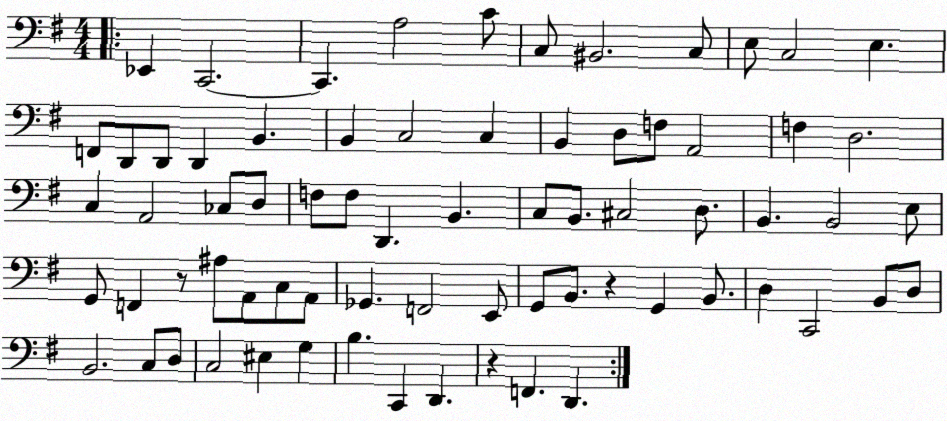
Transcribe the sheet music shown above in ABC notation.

X:1
T:
M:4/4
L:1/8
K:G clef=bass
|: _E,,2 C,,6- | C,,3 A,4 C | C, ^B,,6 C, | E, C,4 E,3 |
=F,, D,, D,, D,,2 B,,3 | B,,2 C,4 C,2 | B,,2 D, =F, A,,4 | =F,2 D,6 |
C,2 A,,4 _C, D, | =F, =F, D,,3 B,,3 | C, B,,3/2 ^C,4 D,3/2 | B,,3 B,,4 E, |
G,, =F,,2 z ^A, =A,, C, =A,, | _G,,3 =F,,4 E,, | G,, B,,3/2 z2 G,,2 B,,3/2 | D,2 C,,4 B,, D, |
B,,6 C, D, | C,4 ^E,2 G,2 | B,3 C,,2 D,,3 | z2 =F,,3 D,,3 :|